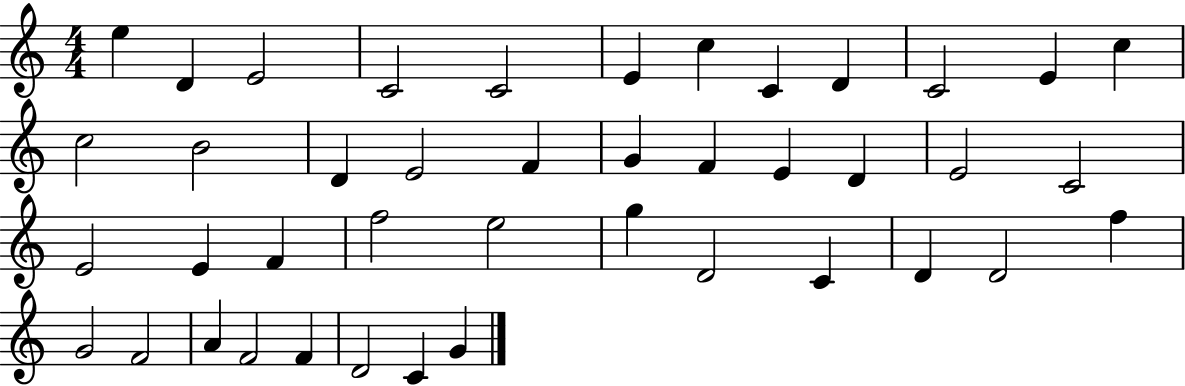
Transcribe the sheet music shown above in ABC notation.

X:1
T:
M:4/4
L:1/8
K:C
e2 D2 E4 | C4 C4 | E2 c2 C2 D2 | C4 E2 c2 |
c4 B4 | D2 E4 F2 | G2 F2 E2 D2 | E4 C4 |
E4 E2 F2 | f4 e4 | g2 D4 C2 | D2 D4 f2 |
G4 F4 | A2 F4 F2 | D4 C2 G2 |]